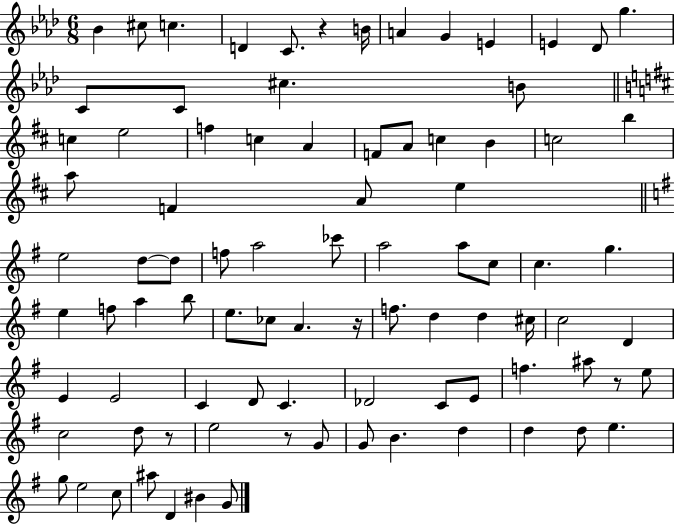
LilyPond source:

{
  \clef treble
  \numericTimeSignature
  \time 6/8
  \key aes \major
  bes'4 cis''8 c''4. | d'4 c'8. r4 b'16 | a'4 g'4 e'4 | e'4 des'8 g''4. | \break c'8 c'8 cis''4. b'8 | \bar "||" \break \key d \major c''4 e''2 | f''4 c''4 a'4 | f'8 a'8 c''4 b'4 | c''2 b''4 | \break a''8 f'4 a'8 e''4 | \bar "||" \break \key e \minor e''2 d''8~ d''8 | f''8 a''2 ces'''8 | a''2 a''8 c''8 | c''4. g''4. | \break e''4 f''8 a''4 b''8 | e''8. ces''8 a'4. r16 | f''8. d''4 d''4 cis''16 | c''2 d'4 | \break e'4 e'2 | c'4 d'8 c'4. | des'2 c'8 e'8 | f''4. ais''8 r8 e''8 | \break c''2 d''8 r8 | e''2 r8 g'8 | g'8 b'4. d''4 | d''4 d''8 e''4. | \break g''8 e''2 c''8 | ais''8 d'4 bis'4 g'8 | \bar "|."
}